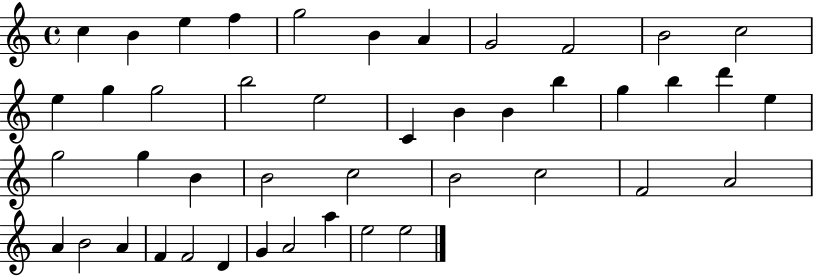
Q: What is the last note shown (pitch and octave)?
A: E5